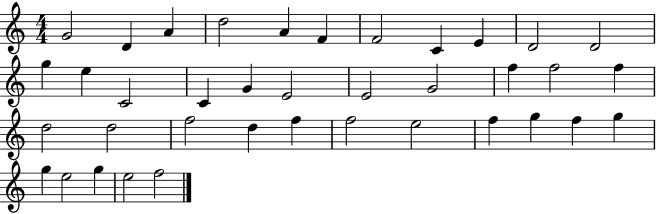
G4/h D4/q A4/q D5/h A4/q F4/q F4/h C4/q E4/q D4/h D4/h G5/q E5/q C4/h C4/q G4/q E4/h E4/h G4/h F5/q F5/h F5/q D5/h D5/h F5/h D5/q F5/q F5/h E5/h F5/q G5/q F5/q G5/q G5/q E5/h G5/q E5/h F5/h